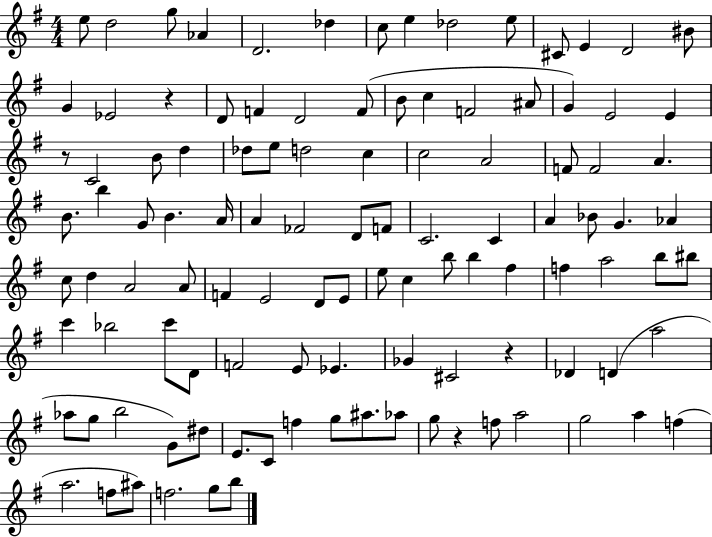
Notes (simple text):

E5/e D5/h G5/e Ab4/q D4/h. Db5/q C5/e E5/q Db5/h E5/e C#4/e E4/q D4/h B#4/e G4/q Eb4/h R/q D4/e F4/q D4/h F4/e B4/e C5/q F4/h A#4/e G4/q E4/h E4/q R/e C4/h B4/e D5/q Db5/e E5/e D5/h C5/q C5/h A4/h F4/e F4/h A4/q. B4/e. B5/q G4/e B4/q. A4/s A4/q Fb4/h D4/e F4/e C4/h. C4/q A4/q Bb4/e G4/q. Ab4/q C5/e D5/q A4/h A4/e F4/q E4/h D4/e E4/e E5/e C5/q B5/e B5/q F#5/q F5/q A5/h B5/e B#5/e C6/q Bb5/h C6/e D4/e F4/h E4/e Eb4/q. Gb4/q C#4/h R/q Db4/q D4/q A5/h Ab5/e G5/e B5/h G4/e D#5/e E4/e. C4/e F5/q G5/e A#5/e. Ab5/e G5/e R/q F5/e A5/h G5/h A5/q F5/q A5/h. F5/e A#5/e F5/h. G5/e B5/e